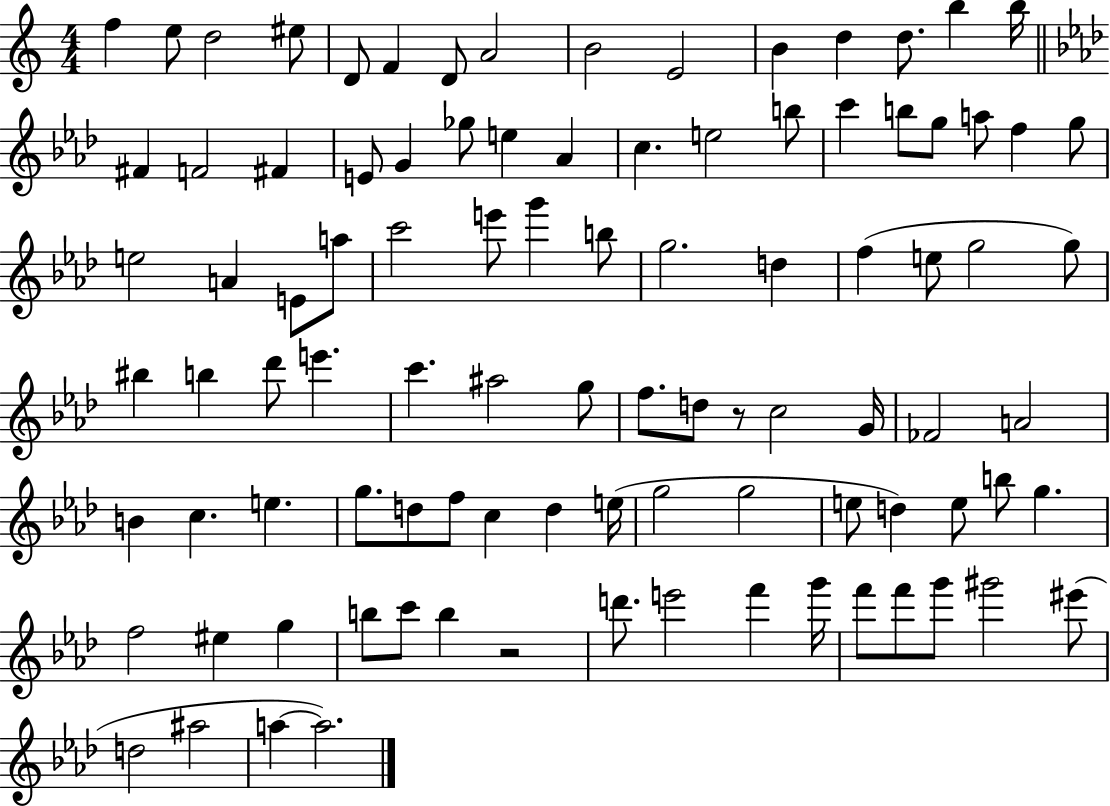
F5/q E5/e D5/h E#5/e D4/e F4/q D4/e A4/h B4/h E4/h B4/q D5/q D5/e. B5/q B5/s F#4/q F4/h F#4/q E4/e G4/q Gb5/e E5/q Ab4/q C5/q. E5/h B5/e C6/q B5/e G5/e A5/e F5/q G5/e E5/h A4/q E4/e A5/e C6/h E6/e G6/q B5/e G5/h. D5/q F5/q E5/e G5/h G5/e B#5/q B5/q Db6/e E6/q. C6/q. A#5/h G5/e F5/e. D5/e R/e C5/h G4/s Fb4/h A4/h B4/q C5/q. E5/q. G5/e. D5/e F5/e C5/q D5/q E5/s G5/h G5/h E5/e D5/q E5/e B5/e G5/q. F5/h E#5/q G5/q B5/e C6/e B5/q R/h D6/e. E6/h F6/q G6/s F6/e F6/e G6/e G#6/h E#6/e D5/h A#5/h A5/q A5/h.